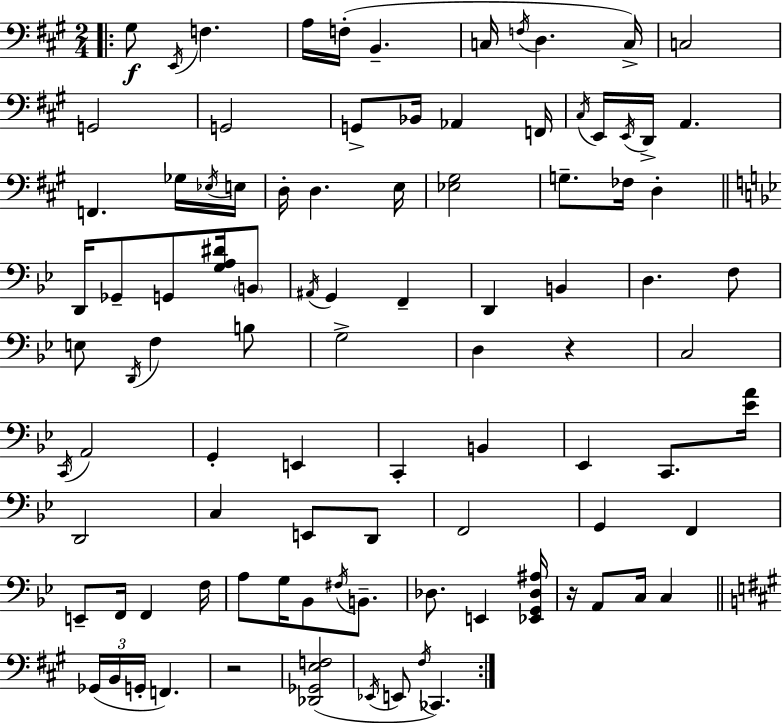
{
  \clef bass
  \numericTimeSignature
  \time 2/4
  \key a \major
  \repeat volta 2 { \bar ".|:" gis8\f \acciaccatura { e,16 } f4. | a16 f16-.( b,4.-- | c16 \acciaccatura { f16 } d4. c16->) | c2 | \break g,2 | g,2 | g,8-> bes,16 aes,4 f,16 | \acciaccatura { cis16 } e,16 \acciaccatura { e,16 } d,16-> a,4. | \break f,4. ges16 \acciaccatura { ees16 } e16 | d16-. d4. e16 | <ees gis>2 | g8.-- fes16 d4-. | \break \bar "||" \break \key bes \major d,16 ges,8-- g,8 <g a dis'>16 \parenthesize b,8 | \acciaccatura { ais,16 } g,4 f,4-- | d,4 b,4 | d4. f8 | \break e8 \acciaccatura { d,16 } f4 b8 | g2-> | d4 r4 | c2 | \break \acciaccatura { c,16 } a,2 | g,4-. e,4 | c,4-. b,4 | ees,4 c,8. <ees' a'>16 | \break d,2 | c4 e,8 d,8 | f,2 | g,4 f,4 | \break e,8-- f,16 f,4 f16 | a8 g16 bes,8 \acciaccatura { fis16 } b,8.-- | des8. e,4 <ees, g, des ais>16 | r16 a,8 c16 c4 | \break \bar "||" \break \key a \major \tuplet 3/2 { ges,16( b,16 g,16-. } f,4.) | r2 | <des, ges, e f>2( | \acciaccatura { ees,16 } e,8 \acciaccatura { fis16 } ces,4.) | \break }
}